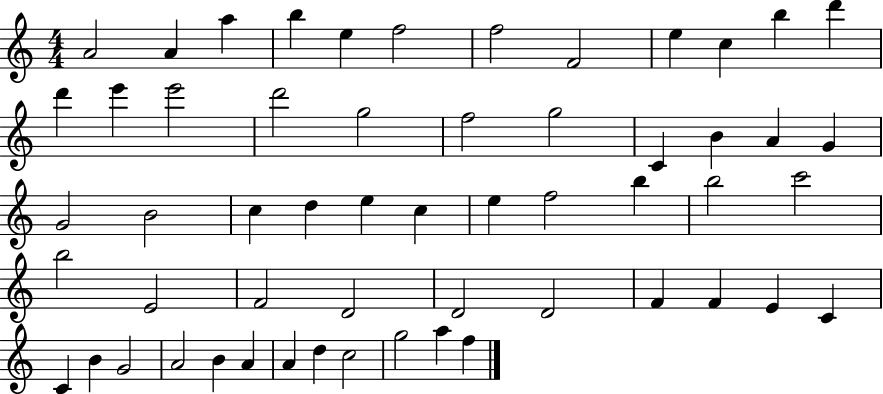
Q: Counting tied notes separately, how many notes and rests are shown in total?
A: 56